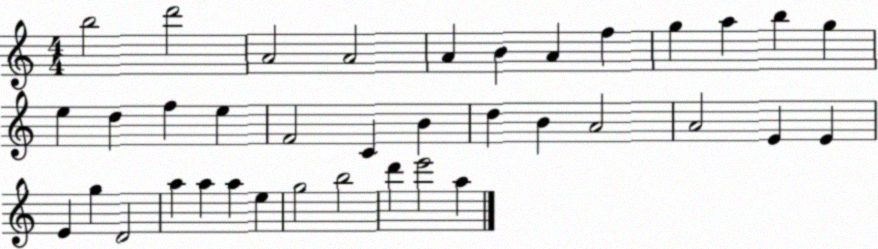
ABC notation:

X:1
T:
M:4/4
L:1/8
K:C
b4 d'4 | A4 A4 | A2 B2 A2 f2 | g2 a2 b2 g2 |
e2 d2 f2 e2 | F4 C2 B2 | d2 B2 A4 | A4 E2 E2 |
E2 g2 D4 | a2 a2 a2 e2 | g4 b4 | d'2 e'4 a2 |]